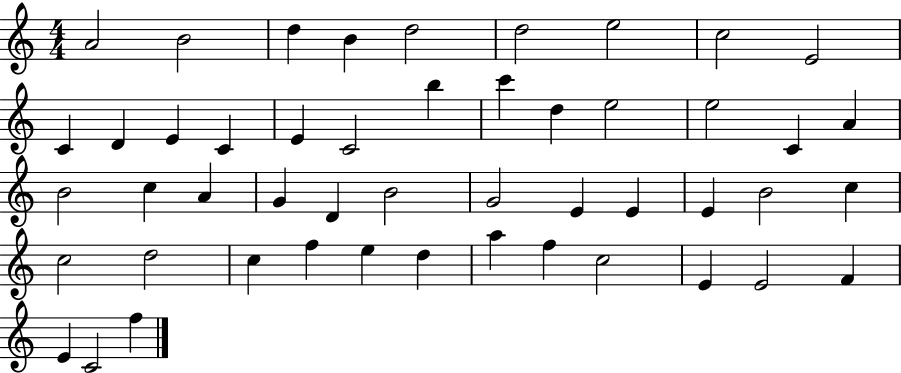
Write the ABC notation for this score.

X:1
T:
M:4/4
L:1/8
K:C
A4 B4 | d2 B2 d4 | d4 e4 | c4 E4 |
C2 D2 E2 C2 | E2 C4 b2 | c'2 d2 e4 | e4 C2 A2 |
B4 c2 A2 | G2 D2 B4 | G4 E2 E2 | E2 B4 c2 |
c4 d4 | c2 f2 e2 d2 | a2 f2 c4 | E2 E4 F2 |
E2 C4 f2 |]